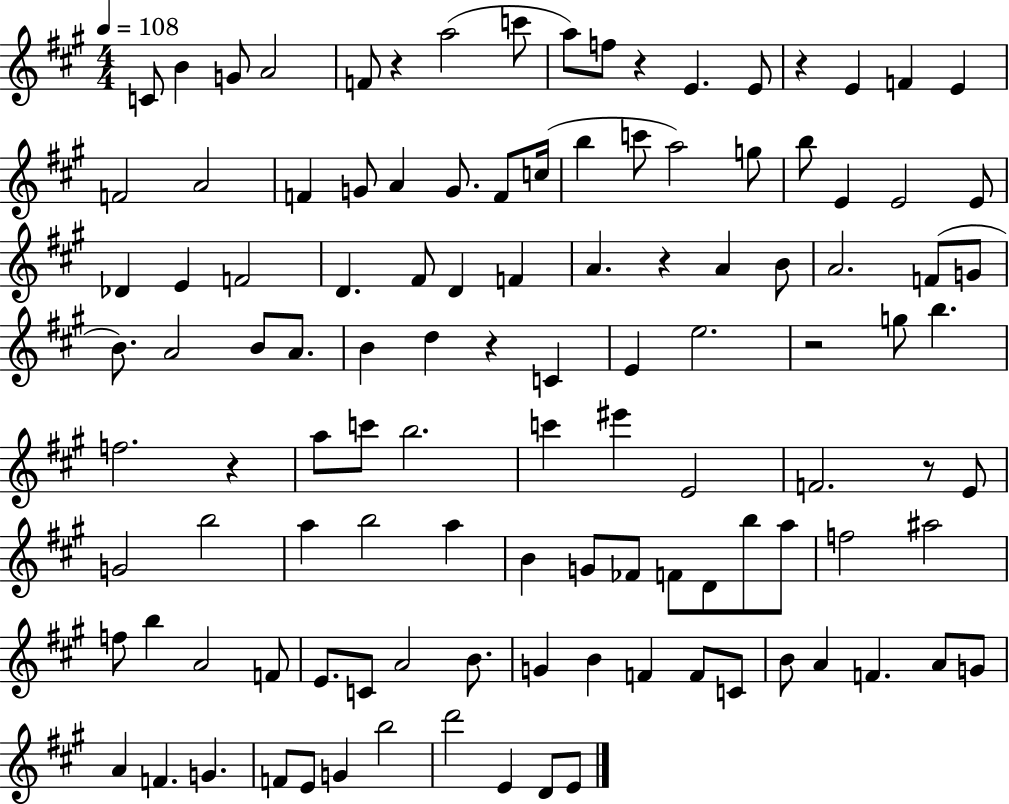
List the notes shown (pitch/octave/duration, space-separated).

C4/e B4/q G4/e A4/h F4/e R/q A5/h C6/e A5/e F5/e R/q E4/q. E4/e R/q E4/q F4/q E4/q F4/h A4/h F4/q G4/e A4/q G4/e. F4/e C5/s B5/q C6/e A5/h G5/e B5/e E4/q E4/h E4/e Db4/q E4/q F4/h D4/q. F#4/e D4/q F4/q A4/q. R/q A4/q B4/e A4/h. F4/e G4/e B4/e. A4/h B4/e A4/e. B4/q D5/q R/q C4/q E4/q E5/h. R/h G5/e B5/q. F5/h. R/q A5/e C6/e B5/h. C6/q E#6/q E4/h F4/h. R/e E4/e G4/h B5/h A5/q B5/h A5/q B4/q G4/e Fb4/e F4/e D4/e B5/e A5/e F5/h A#5/h F5/e B5/q A4/h F4/e E4/e. C4/e A4/h B4/e. G4/q B4/q F4/q F4/e C4/e B4/e A4/q F4/q. A4/e G4/e A4/q F4/q. G4/q. F4/e E4/e G4/q B5/h D6/h E4/q D4/e E4/e